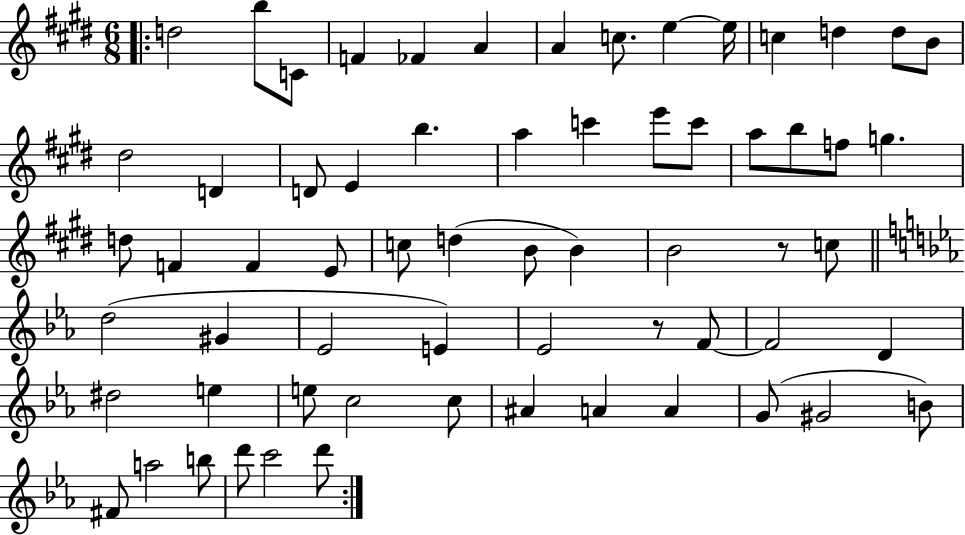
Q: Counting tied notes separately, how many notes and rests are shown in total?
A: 64